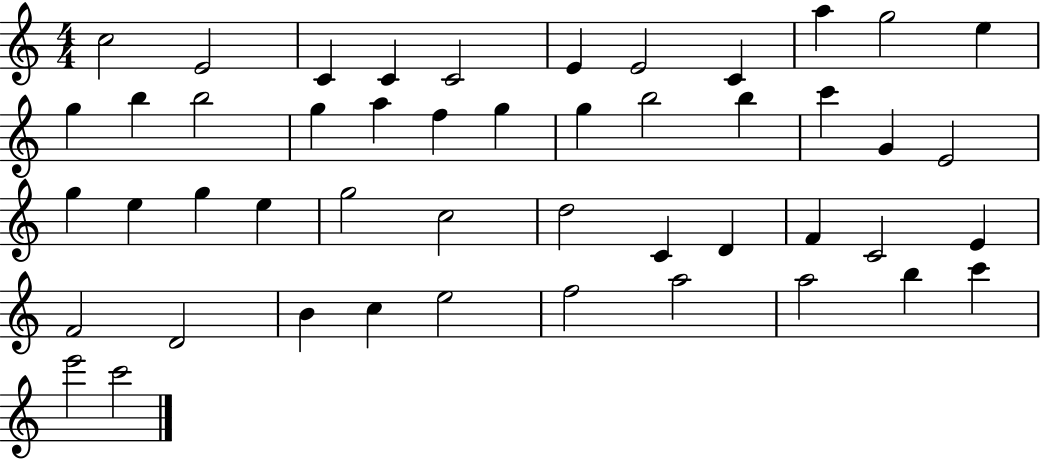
C5/h E4/h C4/q C4/q C4/h E4/q E4/h C4/q A5/q G5/h E5/q G5/q B5/q B5/h G5/q A5/q F5/q G5/q G5/q B5/h B5/q C6/q G4/q E4/h G5/q E5/q G5/q E5/q G5/h C5/h D5/h C4/q D4/q F4/q C4/h E4/q F4/h D4/h B4/q C5/q E5/h F5/h A5/h A5/h B5/q C6/q E6/h C6/h